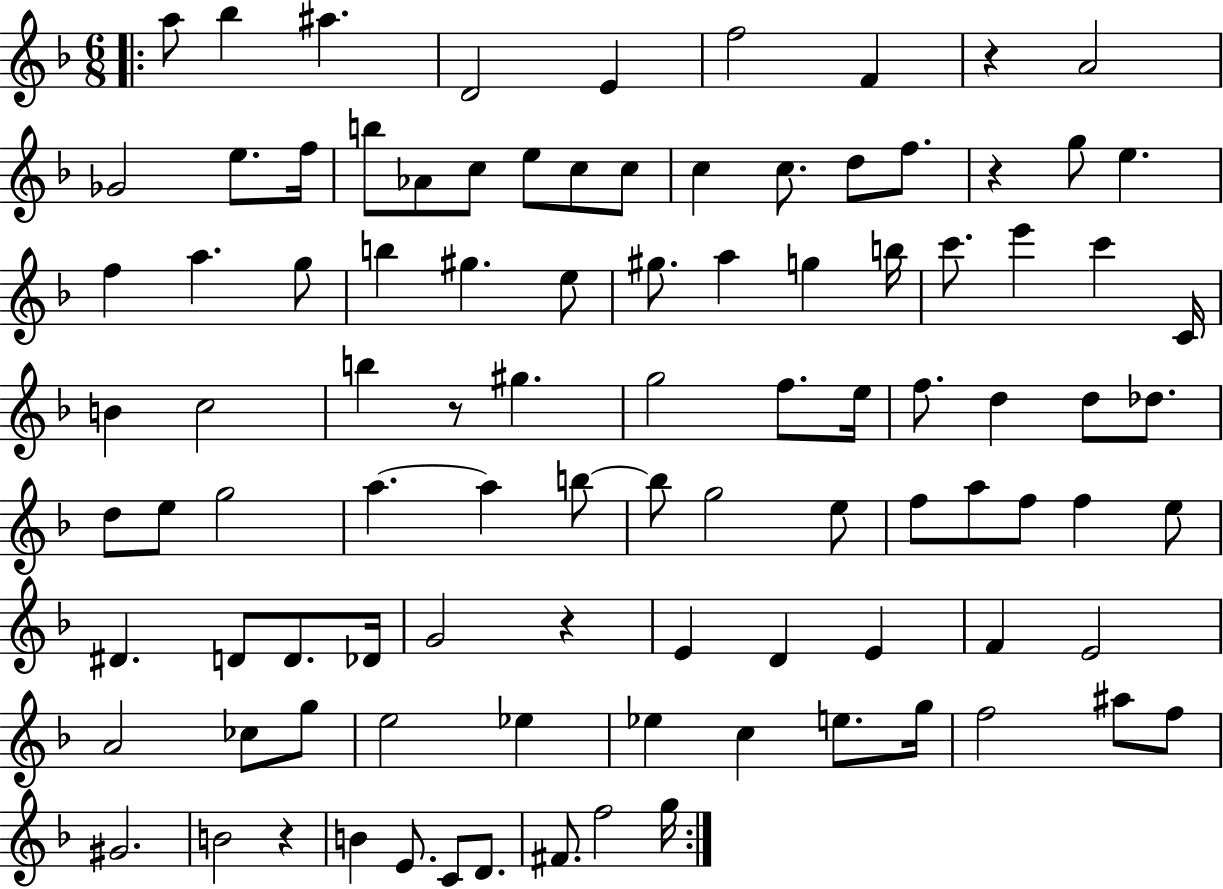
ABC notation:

X:1
T:
M:6/8
L:1/8
K:F
|: a b2 ^a3 | D4 E2 | f4 F2 | z2 A4 |
_G4 e3/2 f/2 | =b _A c e c c | c2 c3/2 d f3/2 | z2 g e3 |
f2 a3 g | =b2 ^g3 e | ^g3/2 a2 =g2 =b/2 | c'3/2 e'2 c'2 C/2 |
=B2 c4 | =b2 z ^g3 | g4 f3/2 e/2 | f3/2 d2 d _d3/2 |
d e g4 | a3- a2 =b- | =b g4 e | f a f f2 e |
^D3 =D =D3/2 _D/2 | G4 z2 | E2 D2 E2 | F2 E4 |
A4 _c g | e4 _e2 | _e2 c2 =e3/2 g/2 | f4 ^a f |
^G6 | =B4 z2 | =B2 E3/2 C D3/2 | ^F3/2 =f4 g/2 :|